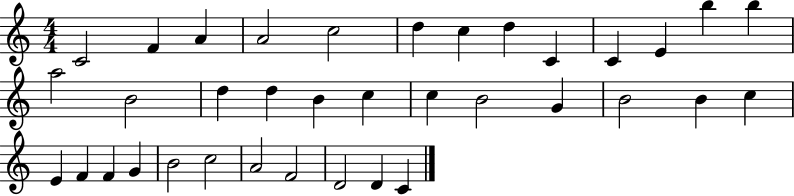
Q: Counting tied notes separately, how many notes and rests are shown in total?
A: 36